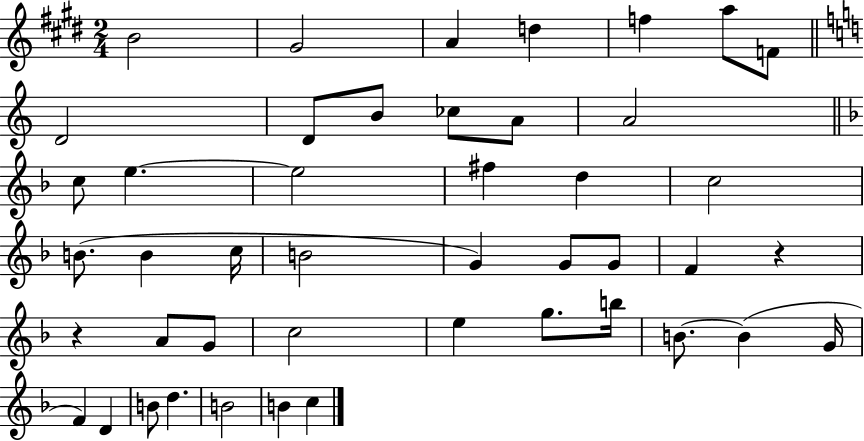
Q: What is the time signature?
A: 2/4